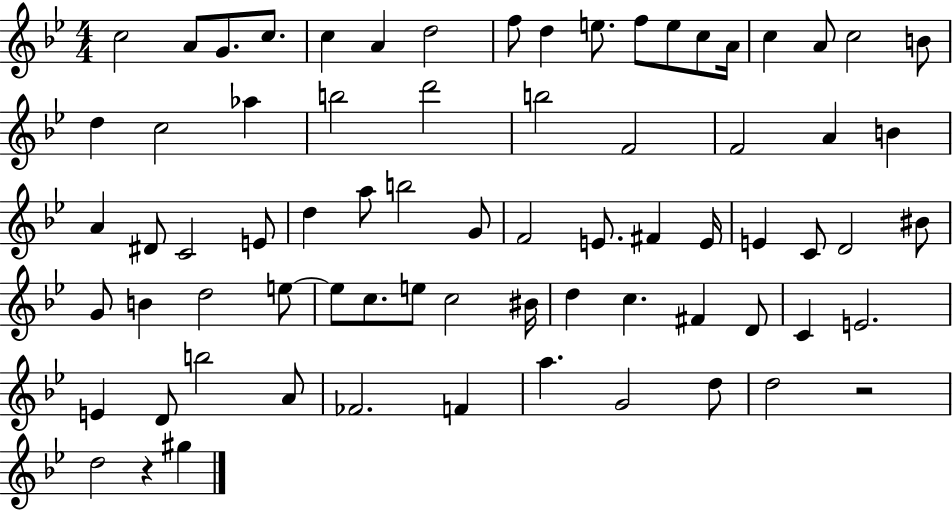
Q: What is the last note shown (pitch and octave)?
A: G#5